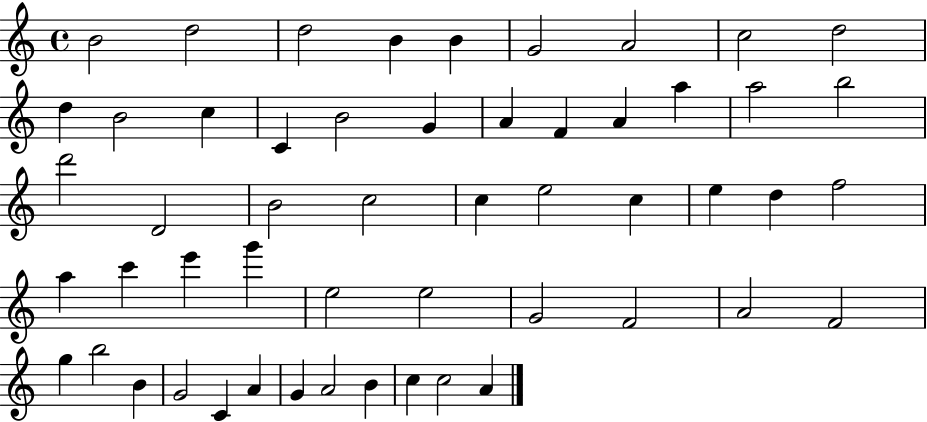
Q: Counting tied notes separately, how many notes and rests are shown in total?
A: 53